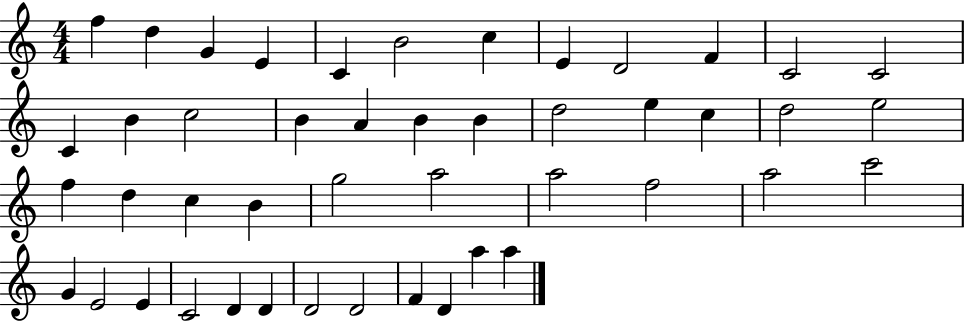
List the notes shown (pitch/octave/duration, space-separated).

F5/q D5/q G4/q E4/q C4/q B4/h C5/q E4/q D4/h F4/q C4/h C4/h C4/q B4/q C5/h B4/q A4/q B4/q B4/q D5/h E5/q C5/q D5/h E5/h F5/q D5/q C5/q B4/q G5/h A5/h A5/h F5/h A5/h C6/h G4/q E4/h E4/q C4/h D4/q D4/q D4/h D4/h F4/q D4/q A5/q A5/q